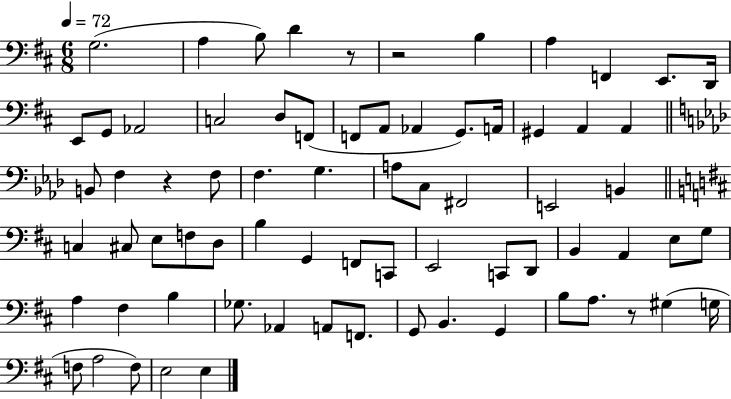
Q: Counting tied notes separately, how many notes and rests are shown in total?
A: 72